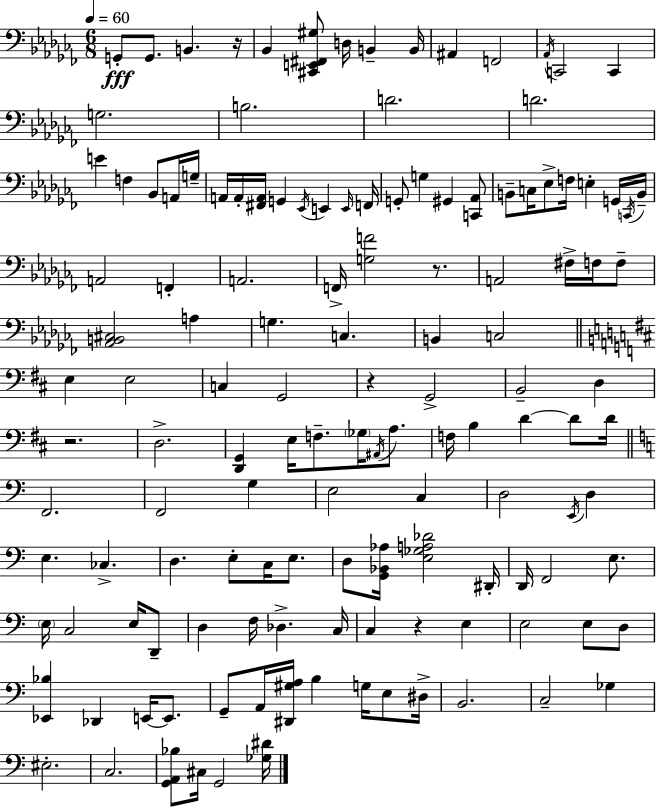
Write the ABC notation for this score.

X:1
T:
M:6/8
L:1/8
Q:1/4=60
K:Abm clef=bass
!fff!.=G,, =G,,3/2 =B,,3 z/2 | B,,2 [^C,,=E,,^F,,^G,] =D,/2 !tenuto!=B,,2 =B,,/2 | ^A,,2 =F,,4 | {/A,,/2} =C,,4 =C,,2 |
=G,6 | =B,6 | =D6 | =D6 |
=E2 =F,2 B,, =A,,/2 !tenuto!=G,/2 | =A,,/2 .=A,,/2 [^F,,=A,,]/2 =G,,2 {/E,,/2} =E,,2 {=E,,/2} =F,,/2 | .=G,, =G,2 ^G,,2 [=C,,A,,] | !tenuto!=B,, =C,/2 !accent!E, =F,/2 .=E,2 =G,,/2 {/=C,,/2} !tenuto!=B,,/2 |
=A,,4 .=F,,2 | =A,,6 | !accent!=F,,/2 [=G,=F]4 z3/2 | =A,,4 !accent!^F,/2 =F,/2 !tenuto!=F, |
[A,,=B,,^C,]4 =A,2 | =G,3 =C,3 | =B,,2 =C,4 ||
K:D clef=bass
E,2 E,4 | =C,2 G,,4 | z2 !accent!G,,4 | !tenuto!B,,4 D,2 |
z6 | !accent!D,6 | [D,,G,,]2 E,/2 !tenuto!=F,3/2 _G,/2 {/^A,,/2} =A,3/2 | =F,/2 B,2 D2- D D/2 ||
K:C clef=bass
F,,6 | F,,4 G,2 | E,4 C,2 | D,4 {/E,,/2} D,2 |
E,3 !accent!_C,3 | D,3 .E, C,/2 E,3/2 | D, [G,,_B,,_A,]/2 [E,_G,=A,_D]4 .^D,,/2 | D,,/2 F,,4 E,3/2 |
E,/2 C,4 E,/2 !tenuto!D,, | D,2 F,/2 !accent!_D,3 C,/2 | C,2 z2 E,2 | E,4 E, D, |
[_E,,_B,]2 _D,,2 =E,,/2- =E,,3/2 | !tenuto!G,, A,,/2 [^D,,^G,A,]/2 B,2 =G,/2 E, !accent!^D,/2 | B,,6 | !tenuto!C,4 _G,2 |
.^E,6 | C,6 | [G,,A,,_B,] ^C,/2 G,,4 [_G,^D]/2 |]